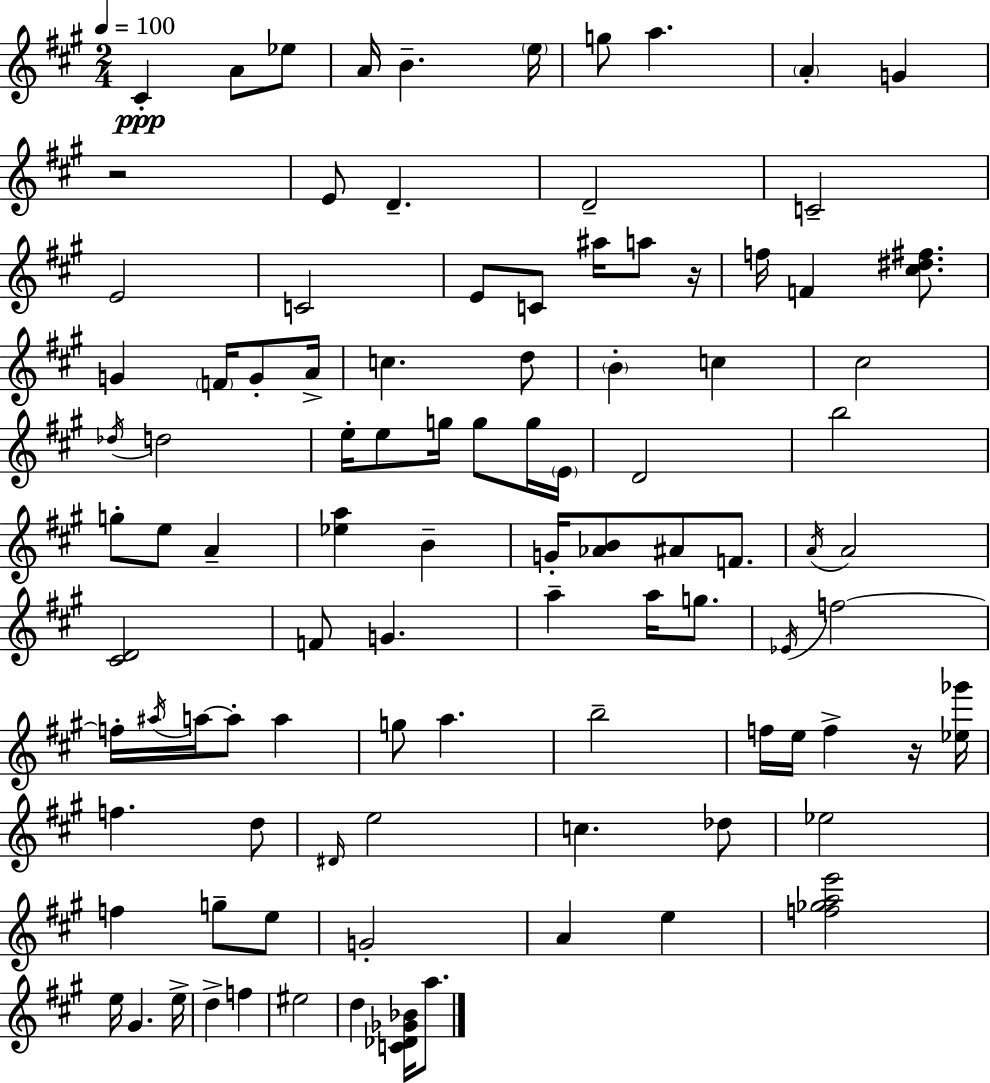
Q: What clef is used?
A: treble